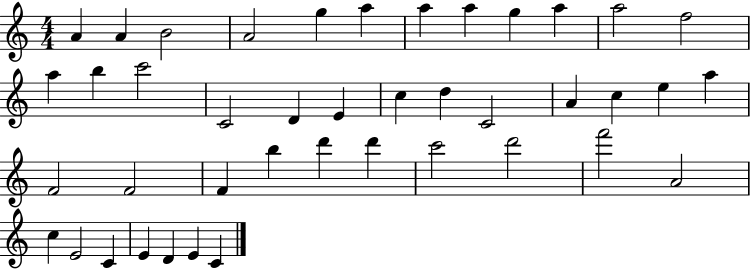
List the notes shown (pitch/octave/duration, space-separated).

A4/q A4/q B4/h A4/h G5/q A5/q A5/q A5/q G5/q A5/q A5/h F5/h A5/q B5/q C6/h C4/h D4/q E4/q C5/q D5/q C4/h A4/q C5/q E5/q A5/q F4/h F4/h F4/q B5/q D6/q D6/q C6/h D6/h F6/h A4/h C5/q E4/h C4/q E4/q D4/q E4/q C4/q